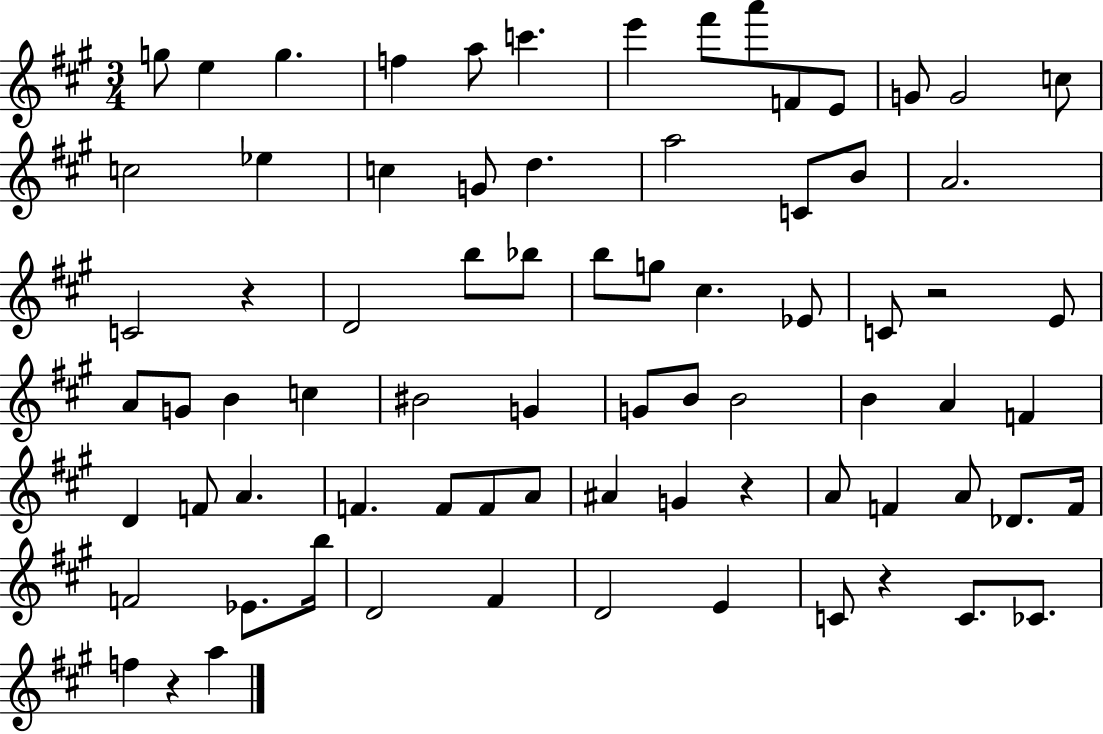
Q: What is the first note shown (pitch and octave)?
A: G5